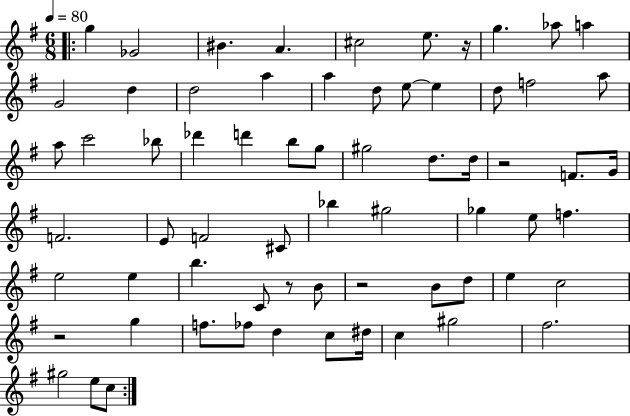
G5/q Gb4/h B#4/q. A4/q. C#5/h E5/e. R/s G5/q. Ab5/e A5/q G4/h D5/q D5/h A5/q A5/q D5/e E5/e E5/q D5/e F5/h A5/e A5/e C6/h Bb5/e Db6/q D6/q B5/e G5/e G#5/h D5/e. D5/s R/h F4/e. G4/s F4/h. E4/e F4/h C#4/e Bb5/q G#5/h Gb5/q E5/e F5/q. E5/h E5/q B5/q. C4/e R/e B4/e R/h B4/e D5/e E5/q C5/h R/h G5/q F5/e. Fb5/e D5/q C5/e D#5/s C5/q G#5/h F#5/h. G#5/h E5/e C5/e